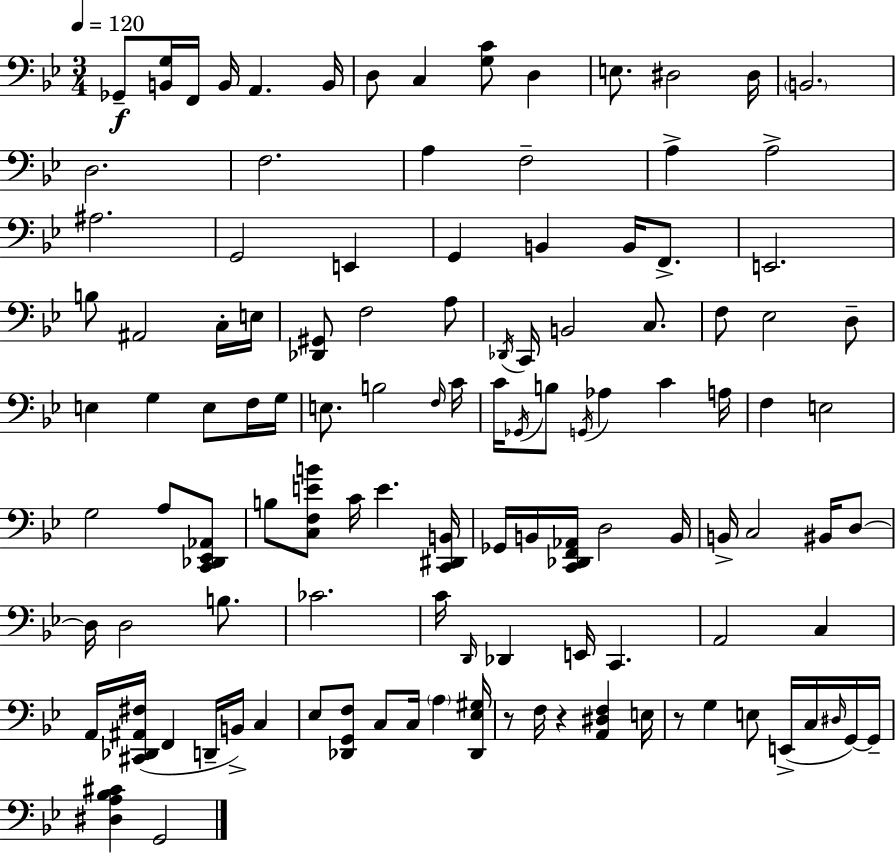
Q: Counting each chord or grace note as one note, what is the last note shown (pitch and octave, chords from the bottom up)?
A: G2